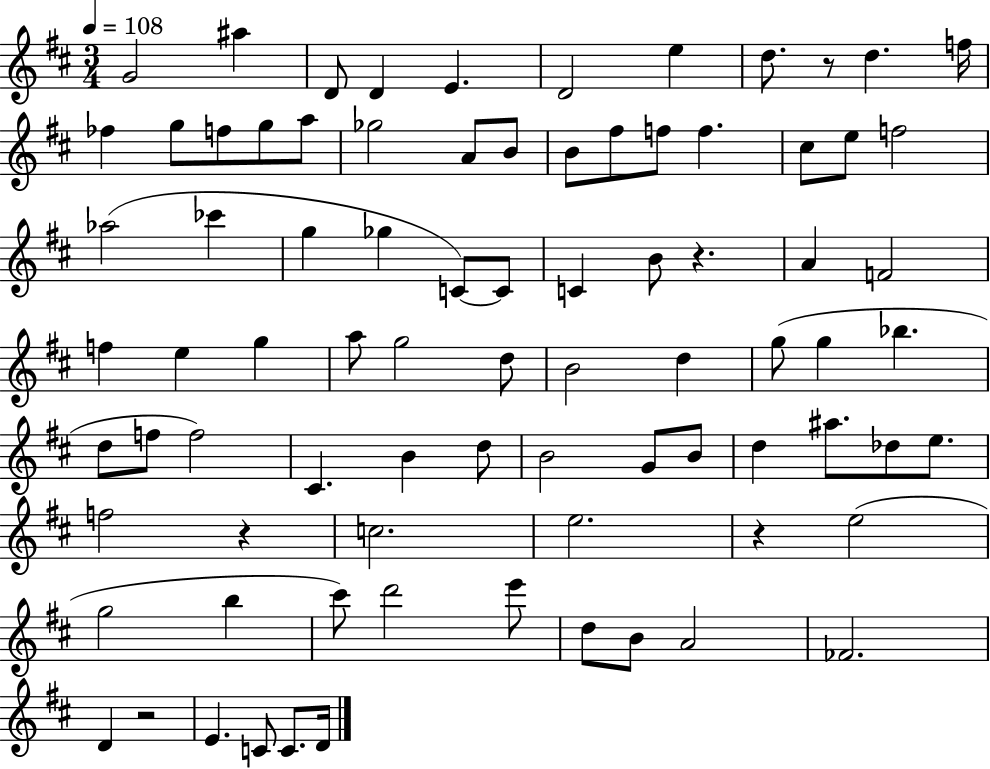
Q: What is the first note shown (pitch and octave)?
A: G4